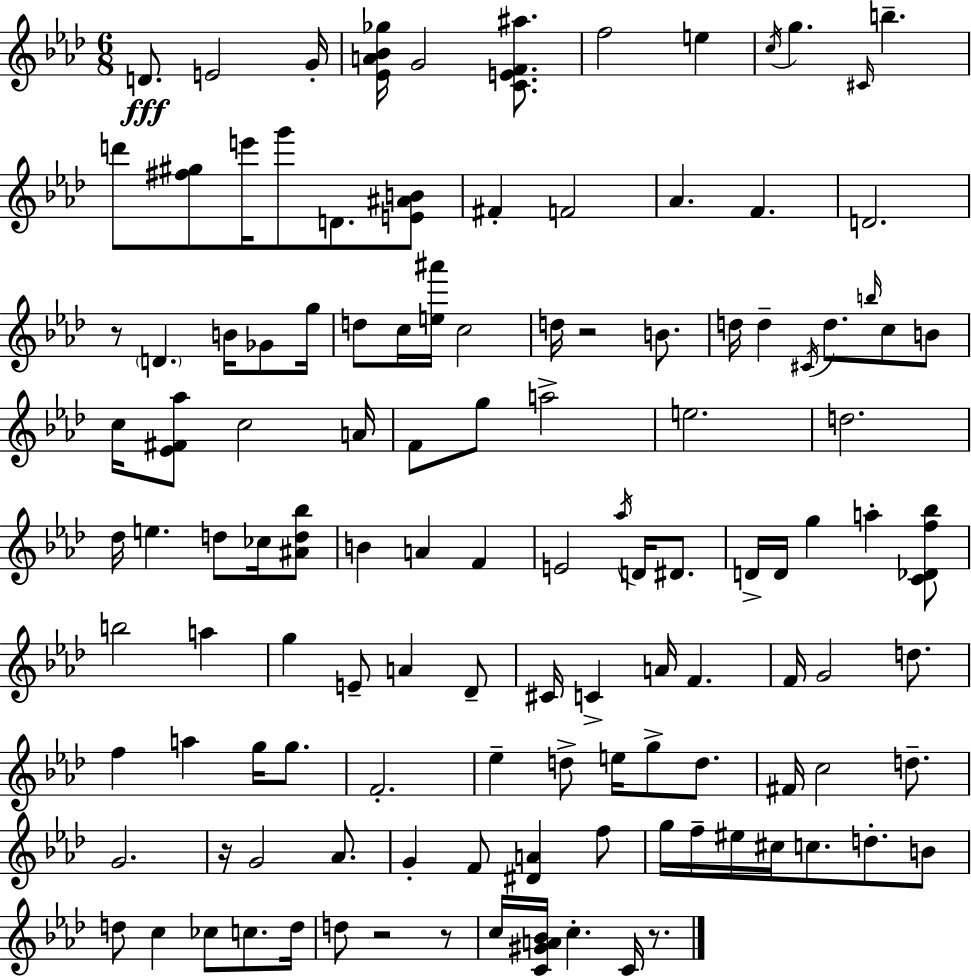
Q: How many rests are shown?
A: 6